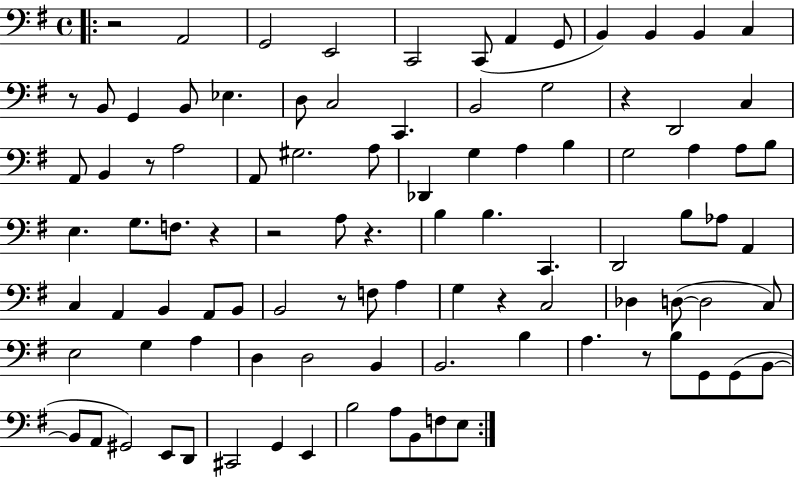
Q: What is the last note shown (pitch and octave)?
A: E3